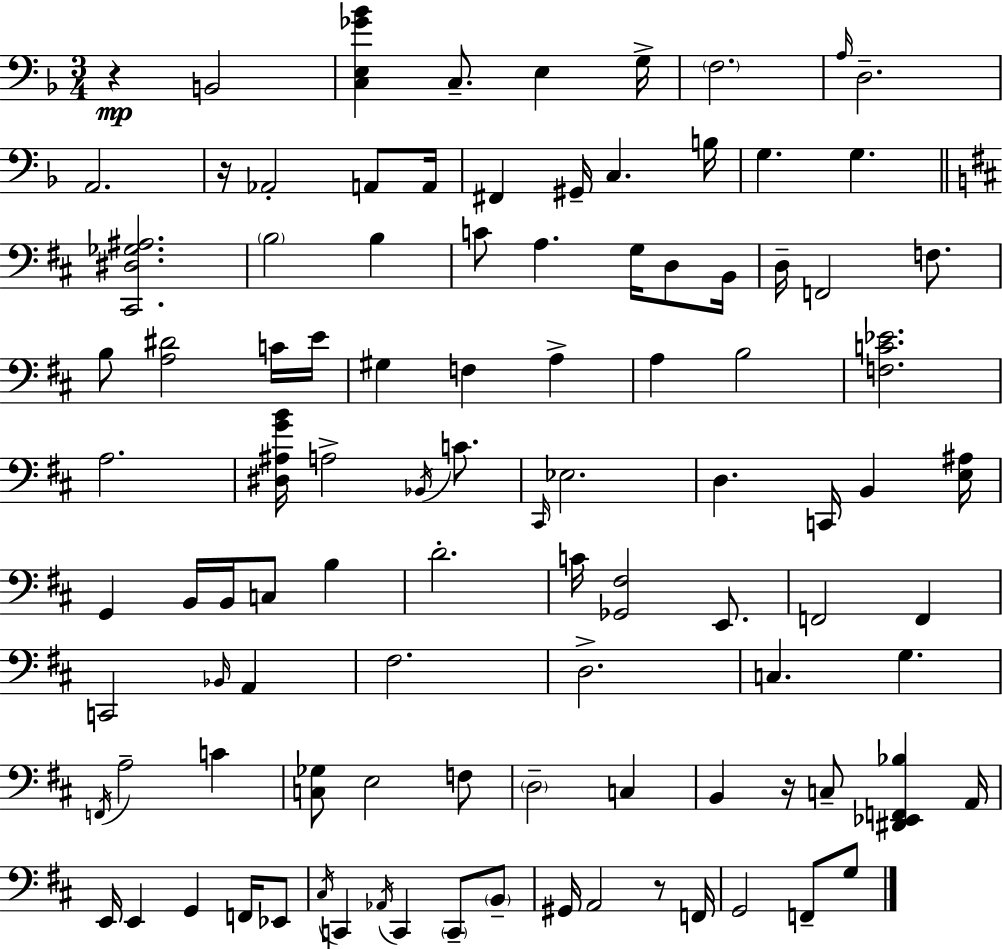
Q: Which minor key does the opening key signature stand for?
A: D minor